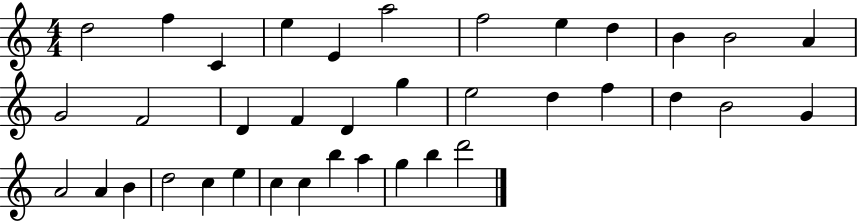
{
  \clef treble
  \numericTimeSignature
  \time 4/4
  \key c \major
  d''2 f''4 c'4 | e''4 e'4 a''2 | f''2 e''4 d''4 | b'4 b'2 a'4 | \break g'2 f'2 | d'4 f'4 d'4 g''4 | e''2 d''4 f''4 | d''4 b'2 g'4 | \break a'2 a'4 b'4 | d''2 c''4 e''4 | c''4 c''4 b''4 a''4 | g''4 b''4 d'''2 | \break \bar "|."
}